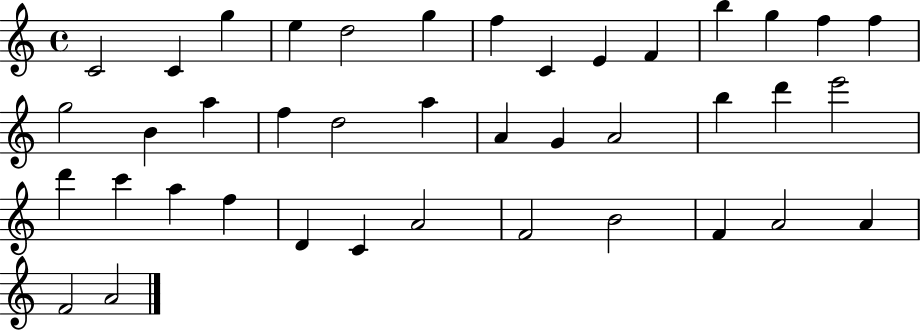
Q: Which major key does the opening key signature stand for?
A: C major